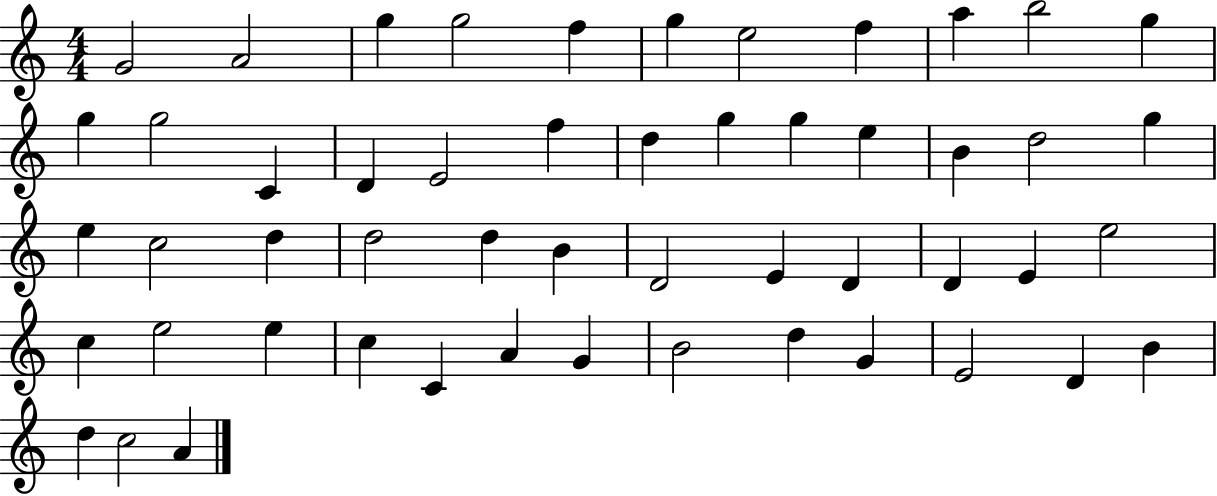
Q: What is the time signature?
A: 4/4